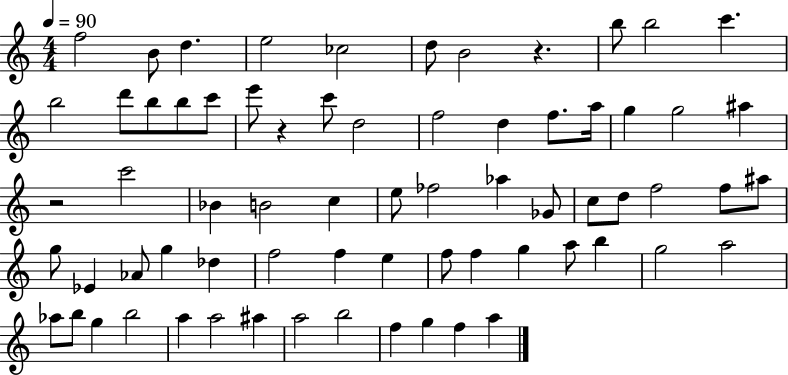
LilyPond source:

{
  \clef treble
  \numericTimeSignature
  \time 4/4
  \key c \major
  \tempo 4 = 90
  f''2 b'8 d''4. | e''2 ces''2 | d''8 b'2 r4. | b''8 b''2 c'''4. | \break b''2 d'''8 b''8 b''8 c'''8 | e'''8 r4 c'''8 d''2 | f''2 d''4 f''8. a''16 | g''4 g''2 ais''4 | \break r2 c'''2 | bes'4 b'2 c''4 | e''8 fes''2 aes''4 ges'8 | c''8 d''8 f''2 f''8 ais''8 | \break g''8 ees'4 aes'8 g''4 des''4 | f''2 f''4 e''4 | f''8 f''4 g''4 a''8 b''4 | g''2 a''2 | \break aes''8 b''8 g''4 b''2 | a''4 a''2 ais''4 | a''2 b''2 | f''4 g''4 f''4 a''4 | \break \bar "|."
}